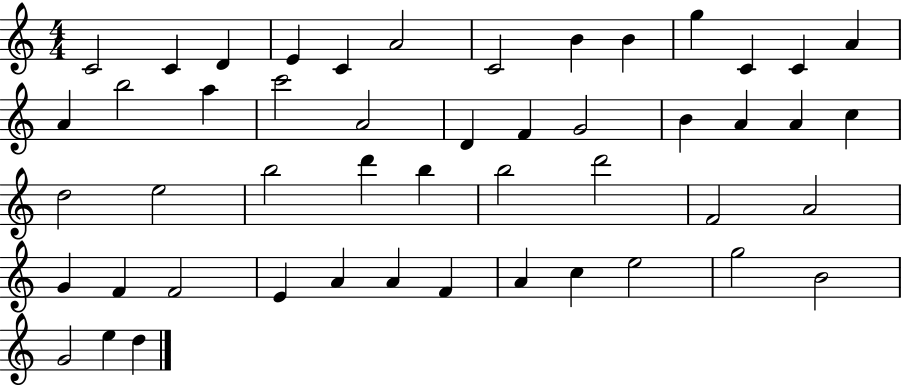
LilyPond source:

{
  \clef treble
  \numericTimeSignature
  \time 4/4
  \key c \major
  c'2 c'4 d'4 | e'4 c'4 a'2 | c'2 b'4 b'4 | g''4 c'4 c'4 a'4 | \break a'4 b''2 a''4 | c'''2 a'2 | d'4 f'4 g'2 | b'4 a'4 a'4 c''4 | \break d''2 e''2 | b''2 d'''4 b''4 | b''2 d'''2 | f'2 a'2 | \break g'4 f'4 f'2 | e'4 a'4 a'4 f'4 | a'4 c''4 e''2 | g''2 b'2 | \break g'2 e''4 d''4 | \bar "|."
}